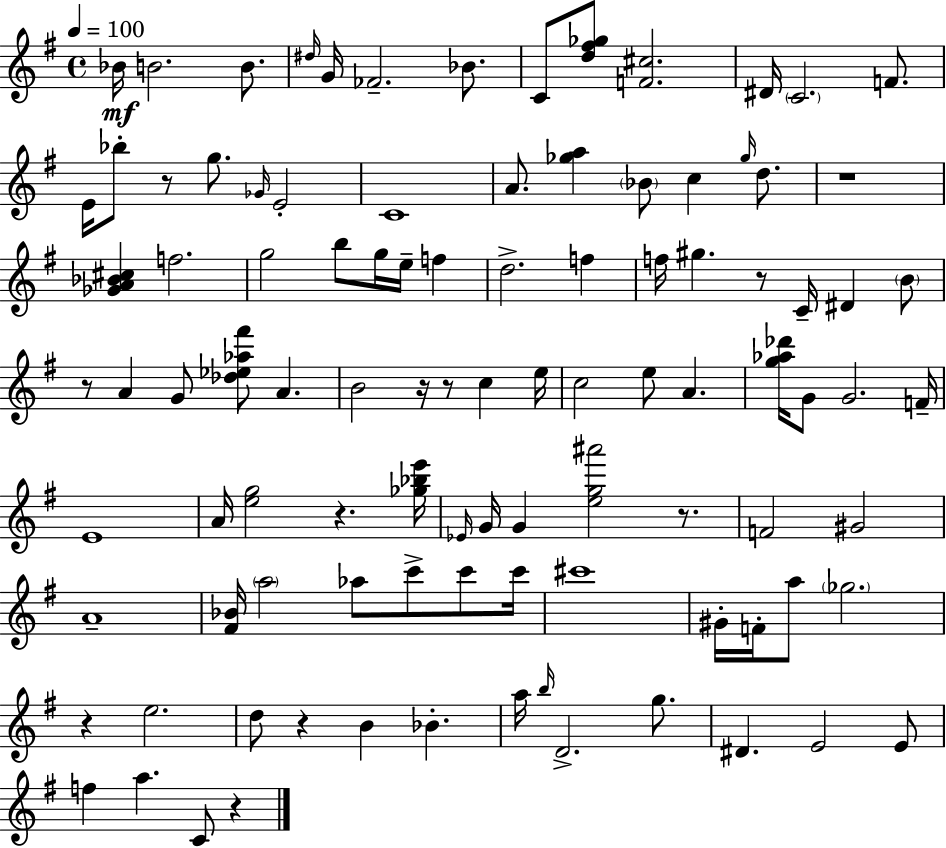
Bb4/s B4/h. B4/e. {D#5/s} G4/s Fb4/h. Bb4/e. C4/e [D5,F#5,Gb5]/e [F4,C#5]/h. D#4/s C4/h. F4/e. E4/s Bb5/e R/e G5/e. {Gb4/s} E4/h C4/w A4/e. [Gb5,A5]/q Bb4/e C5/q {Gb5/s} D5/e. R/w [Gb4,A4,Bb4,C#5]/q F5/h. G5/h B5/e G5/s E5/s F5/q D5/h. F5/q F5/s G#5/q. R/e C4/s D#4/q B4/e R/e A4/q G4/e [Db5,Eb5,Ab5,F#6]/e A4/q. B4/h R/s R/e C5/q E5/s C5/h E5/e A4/q. [G5,Ab5,Db6]/s G4/e G4/h. F4/s E4/w A4/s [E5,G5]/h R/q. [Gb5,Bb5,E6]/s {Eb4/s} G4/s G4/q [E5,G5,A#6]/h R/e. F4/h G#4/h A4/w [F#4,Bb4]/s A5/h Ab5/e C6/e C6/e C6/s C#6/w G#4/s F4/s A5/e Gb5/h. R/q E5/h. D5/e R/q B4/q Bb4/q. A5/s {B5/s} D4/h. G5/e. D#4/q. E4/h E4/e F5/q A5/q. C4/e R/q